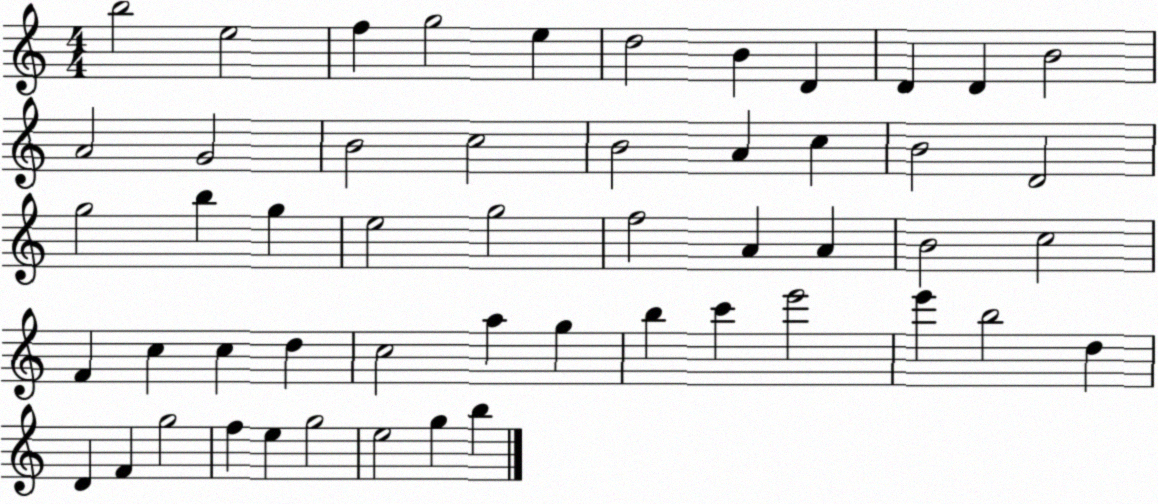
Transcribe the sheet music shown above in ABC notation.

X:1
T:
M:4/4
L:1/8
K:C
b4 e4 | f2 g4 e2 | d4 B2 D2 | D2 D2 B4 |
A4 G4 | B4 c4 | B4 A2 c2 | B4 D4 |
g4 b2 g2 | e4 g4 | f4 A2 A2 | B4 c4 |
F2 c2 c2 d2 | c4 a2 g2 | b2 c'2 e'4 | e'2 b4 d2 |
D2 F2 g4 | f2 e2 g4 | e4 g2 b2 |]